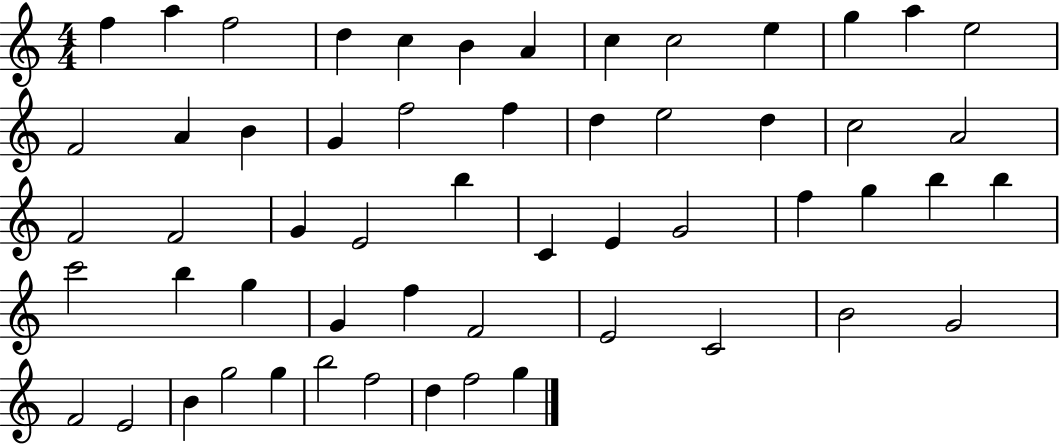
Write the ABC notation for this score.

X:1
T:
M:4/4
L:1/8
K:C
f2 a2 f4 | d2 c2 B2 A2 | c2 c4 e2 | g2 a2 e4 |
F4 A2 B2 | G2 f4 f2 | d2 e4 d2 | c4 A4 |
F4 F4 | G2 E4 b2 | C2 E2 G4 | f2 g2 b2 b2 |
c'4 b2 g2 | G2 f2 F4 | E4 C4 | B4 G4 |
F4 E4 | B2 g4 g2 | b4 f4 | d2 f4 g2 |]